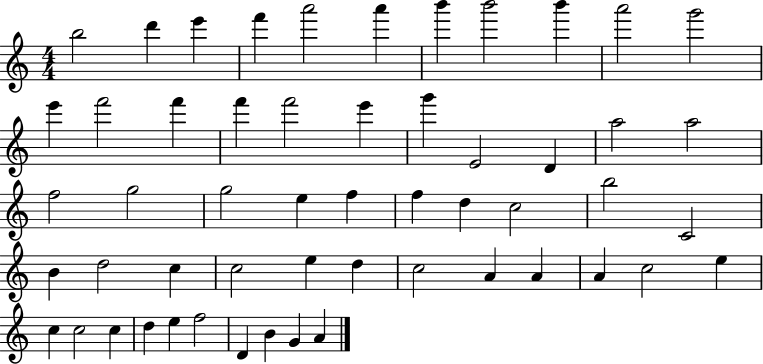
B5/h D6/q E6/q F6/q A6/h A6/q B6/q B6/h B6/q A6/h G6/h E6/q F6/h F6/q F6/q F6/h E6/q G6/q E4/h D4/q A5/h A5/h F5/h G5/h G5/h E5/q F5/q F5/q D5/q C5/h B5/h C4/h B4/q D5/h C5/q C5/h E5/q D5/q C5/h A4/q A4/q A4/q C5/h E5/q C5/q C5/h C5/q D5/q E5/q F5/h D4/q B4/q G4/q A4/q